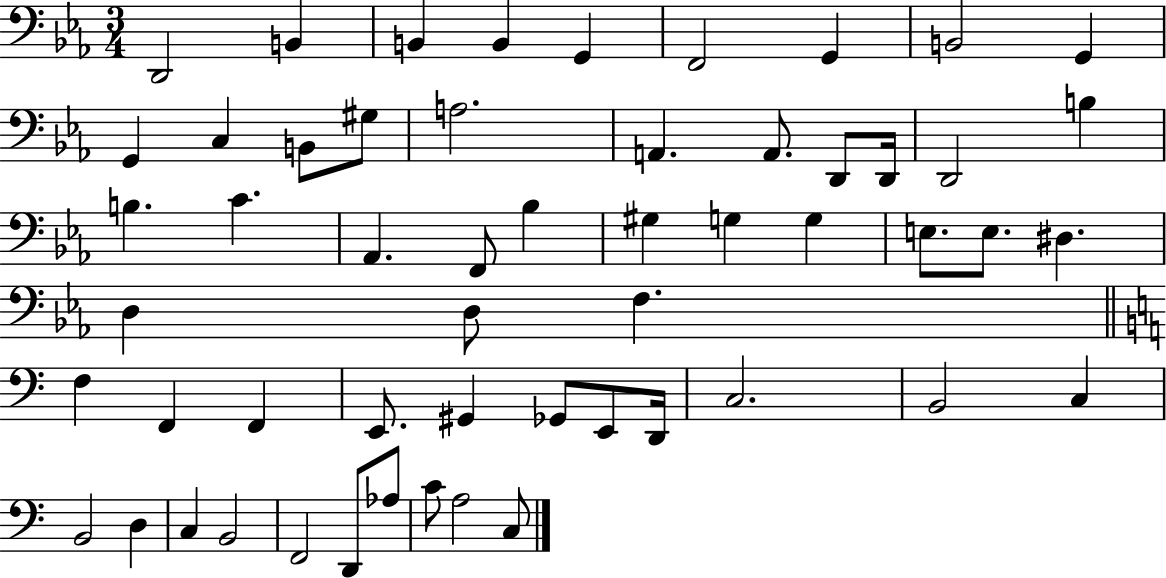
{
  \clef bass
  \numericTimeSignature
  \time 3/4
  \key ees \major
  d,2 b,4 | b,4 b,4 g,4 | f,2 g,4 | b,2 g,4 | \break g,4 c4 b,8 gis8 | a2. | a,4. a,8. d,8 d,16 | d,2 b4 | \break b4. c'4. | aes,4. f,8 bes4 | gis4 g4 g4 | e8. e8. dis4. | \break d4 d8 f4. | \bar "||" \break \key c \major f4 f,4 f,4 | e,8. gis,4 ges,8 e,8 d,16 | c2. | b,2 c4 | \break b,2 d4 | c4 b,2 | f,2 d,8 aes8 | c'8 a2 c8 | \break \bar "|."
}